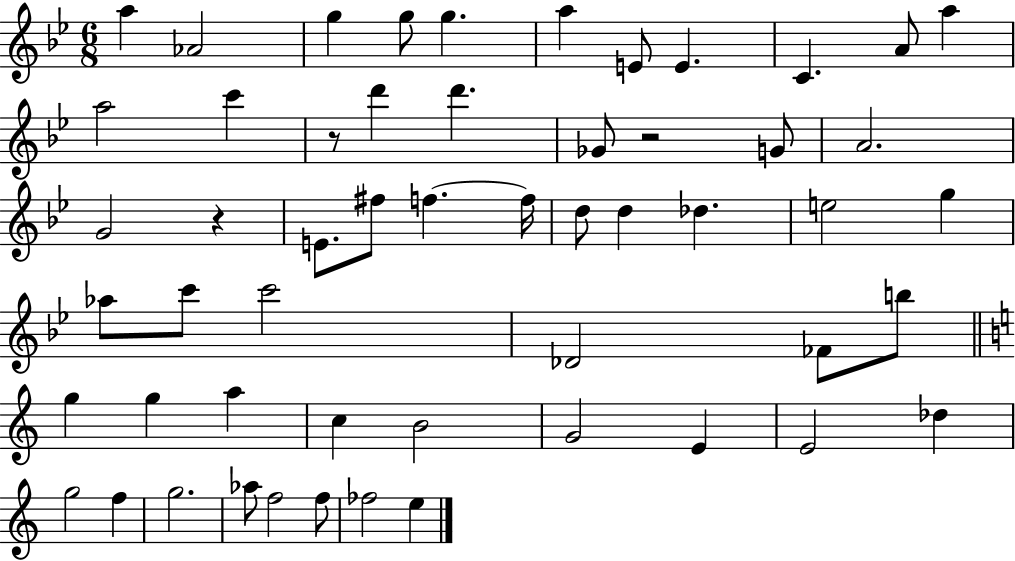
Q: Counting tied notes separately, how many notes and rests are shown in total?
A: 54